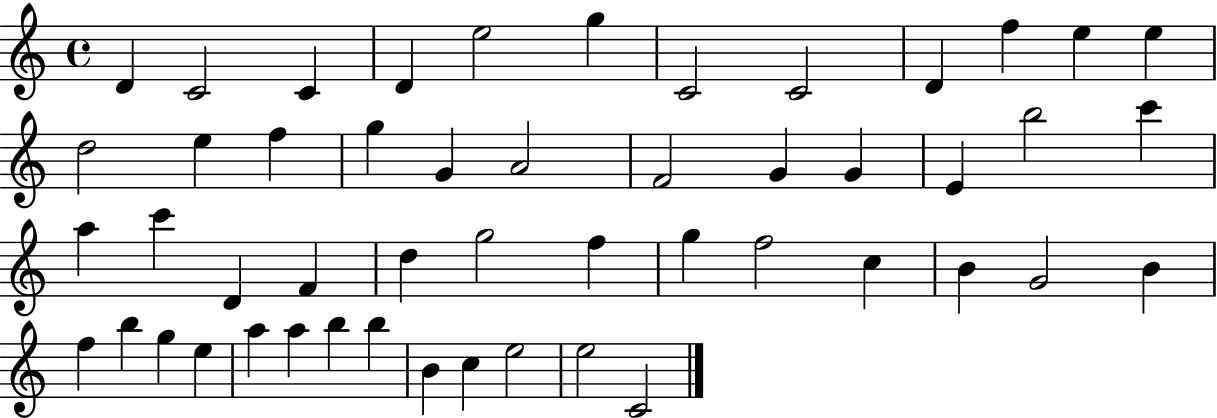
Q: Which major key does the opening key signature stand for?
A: C major